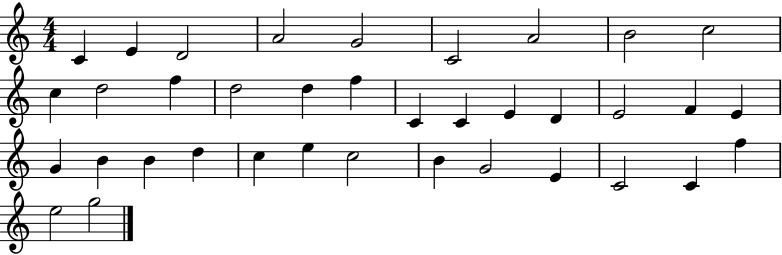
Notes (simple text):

C4/q E4/q D4/h A4/h G4/h C4/h A4/h B4/h C5/h C5/q D5/h F5/q D5/h D5/q F5/q C4/q C4/q E4/q D4/q E4/h F4/q E4/q G4/q B4/q B4/q D5/q C5/q E5/q C5/h B4/q G4/h E4/q C4/h C4/q F5/q E5/h G5/h